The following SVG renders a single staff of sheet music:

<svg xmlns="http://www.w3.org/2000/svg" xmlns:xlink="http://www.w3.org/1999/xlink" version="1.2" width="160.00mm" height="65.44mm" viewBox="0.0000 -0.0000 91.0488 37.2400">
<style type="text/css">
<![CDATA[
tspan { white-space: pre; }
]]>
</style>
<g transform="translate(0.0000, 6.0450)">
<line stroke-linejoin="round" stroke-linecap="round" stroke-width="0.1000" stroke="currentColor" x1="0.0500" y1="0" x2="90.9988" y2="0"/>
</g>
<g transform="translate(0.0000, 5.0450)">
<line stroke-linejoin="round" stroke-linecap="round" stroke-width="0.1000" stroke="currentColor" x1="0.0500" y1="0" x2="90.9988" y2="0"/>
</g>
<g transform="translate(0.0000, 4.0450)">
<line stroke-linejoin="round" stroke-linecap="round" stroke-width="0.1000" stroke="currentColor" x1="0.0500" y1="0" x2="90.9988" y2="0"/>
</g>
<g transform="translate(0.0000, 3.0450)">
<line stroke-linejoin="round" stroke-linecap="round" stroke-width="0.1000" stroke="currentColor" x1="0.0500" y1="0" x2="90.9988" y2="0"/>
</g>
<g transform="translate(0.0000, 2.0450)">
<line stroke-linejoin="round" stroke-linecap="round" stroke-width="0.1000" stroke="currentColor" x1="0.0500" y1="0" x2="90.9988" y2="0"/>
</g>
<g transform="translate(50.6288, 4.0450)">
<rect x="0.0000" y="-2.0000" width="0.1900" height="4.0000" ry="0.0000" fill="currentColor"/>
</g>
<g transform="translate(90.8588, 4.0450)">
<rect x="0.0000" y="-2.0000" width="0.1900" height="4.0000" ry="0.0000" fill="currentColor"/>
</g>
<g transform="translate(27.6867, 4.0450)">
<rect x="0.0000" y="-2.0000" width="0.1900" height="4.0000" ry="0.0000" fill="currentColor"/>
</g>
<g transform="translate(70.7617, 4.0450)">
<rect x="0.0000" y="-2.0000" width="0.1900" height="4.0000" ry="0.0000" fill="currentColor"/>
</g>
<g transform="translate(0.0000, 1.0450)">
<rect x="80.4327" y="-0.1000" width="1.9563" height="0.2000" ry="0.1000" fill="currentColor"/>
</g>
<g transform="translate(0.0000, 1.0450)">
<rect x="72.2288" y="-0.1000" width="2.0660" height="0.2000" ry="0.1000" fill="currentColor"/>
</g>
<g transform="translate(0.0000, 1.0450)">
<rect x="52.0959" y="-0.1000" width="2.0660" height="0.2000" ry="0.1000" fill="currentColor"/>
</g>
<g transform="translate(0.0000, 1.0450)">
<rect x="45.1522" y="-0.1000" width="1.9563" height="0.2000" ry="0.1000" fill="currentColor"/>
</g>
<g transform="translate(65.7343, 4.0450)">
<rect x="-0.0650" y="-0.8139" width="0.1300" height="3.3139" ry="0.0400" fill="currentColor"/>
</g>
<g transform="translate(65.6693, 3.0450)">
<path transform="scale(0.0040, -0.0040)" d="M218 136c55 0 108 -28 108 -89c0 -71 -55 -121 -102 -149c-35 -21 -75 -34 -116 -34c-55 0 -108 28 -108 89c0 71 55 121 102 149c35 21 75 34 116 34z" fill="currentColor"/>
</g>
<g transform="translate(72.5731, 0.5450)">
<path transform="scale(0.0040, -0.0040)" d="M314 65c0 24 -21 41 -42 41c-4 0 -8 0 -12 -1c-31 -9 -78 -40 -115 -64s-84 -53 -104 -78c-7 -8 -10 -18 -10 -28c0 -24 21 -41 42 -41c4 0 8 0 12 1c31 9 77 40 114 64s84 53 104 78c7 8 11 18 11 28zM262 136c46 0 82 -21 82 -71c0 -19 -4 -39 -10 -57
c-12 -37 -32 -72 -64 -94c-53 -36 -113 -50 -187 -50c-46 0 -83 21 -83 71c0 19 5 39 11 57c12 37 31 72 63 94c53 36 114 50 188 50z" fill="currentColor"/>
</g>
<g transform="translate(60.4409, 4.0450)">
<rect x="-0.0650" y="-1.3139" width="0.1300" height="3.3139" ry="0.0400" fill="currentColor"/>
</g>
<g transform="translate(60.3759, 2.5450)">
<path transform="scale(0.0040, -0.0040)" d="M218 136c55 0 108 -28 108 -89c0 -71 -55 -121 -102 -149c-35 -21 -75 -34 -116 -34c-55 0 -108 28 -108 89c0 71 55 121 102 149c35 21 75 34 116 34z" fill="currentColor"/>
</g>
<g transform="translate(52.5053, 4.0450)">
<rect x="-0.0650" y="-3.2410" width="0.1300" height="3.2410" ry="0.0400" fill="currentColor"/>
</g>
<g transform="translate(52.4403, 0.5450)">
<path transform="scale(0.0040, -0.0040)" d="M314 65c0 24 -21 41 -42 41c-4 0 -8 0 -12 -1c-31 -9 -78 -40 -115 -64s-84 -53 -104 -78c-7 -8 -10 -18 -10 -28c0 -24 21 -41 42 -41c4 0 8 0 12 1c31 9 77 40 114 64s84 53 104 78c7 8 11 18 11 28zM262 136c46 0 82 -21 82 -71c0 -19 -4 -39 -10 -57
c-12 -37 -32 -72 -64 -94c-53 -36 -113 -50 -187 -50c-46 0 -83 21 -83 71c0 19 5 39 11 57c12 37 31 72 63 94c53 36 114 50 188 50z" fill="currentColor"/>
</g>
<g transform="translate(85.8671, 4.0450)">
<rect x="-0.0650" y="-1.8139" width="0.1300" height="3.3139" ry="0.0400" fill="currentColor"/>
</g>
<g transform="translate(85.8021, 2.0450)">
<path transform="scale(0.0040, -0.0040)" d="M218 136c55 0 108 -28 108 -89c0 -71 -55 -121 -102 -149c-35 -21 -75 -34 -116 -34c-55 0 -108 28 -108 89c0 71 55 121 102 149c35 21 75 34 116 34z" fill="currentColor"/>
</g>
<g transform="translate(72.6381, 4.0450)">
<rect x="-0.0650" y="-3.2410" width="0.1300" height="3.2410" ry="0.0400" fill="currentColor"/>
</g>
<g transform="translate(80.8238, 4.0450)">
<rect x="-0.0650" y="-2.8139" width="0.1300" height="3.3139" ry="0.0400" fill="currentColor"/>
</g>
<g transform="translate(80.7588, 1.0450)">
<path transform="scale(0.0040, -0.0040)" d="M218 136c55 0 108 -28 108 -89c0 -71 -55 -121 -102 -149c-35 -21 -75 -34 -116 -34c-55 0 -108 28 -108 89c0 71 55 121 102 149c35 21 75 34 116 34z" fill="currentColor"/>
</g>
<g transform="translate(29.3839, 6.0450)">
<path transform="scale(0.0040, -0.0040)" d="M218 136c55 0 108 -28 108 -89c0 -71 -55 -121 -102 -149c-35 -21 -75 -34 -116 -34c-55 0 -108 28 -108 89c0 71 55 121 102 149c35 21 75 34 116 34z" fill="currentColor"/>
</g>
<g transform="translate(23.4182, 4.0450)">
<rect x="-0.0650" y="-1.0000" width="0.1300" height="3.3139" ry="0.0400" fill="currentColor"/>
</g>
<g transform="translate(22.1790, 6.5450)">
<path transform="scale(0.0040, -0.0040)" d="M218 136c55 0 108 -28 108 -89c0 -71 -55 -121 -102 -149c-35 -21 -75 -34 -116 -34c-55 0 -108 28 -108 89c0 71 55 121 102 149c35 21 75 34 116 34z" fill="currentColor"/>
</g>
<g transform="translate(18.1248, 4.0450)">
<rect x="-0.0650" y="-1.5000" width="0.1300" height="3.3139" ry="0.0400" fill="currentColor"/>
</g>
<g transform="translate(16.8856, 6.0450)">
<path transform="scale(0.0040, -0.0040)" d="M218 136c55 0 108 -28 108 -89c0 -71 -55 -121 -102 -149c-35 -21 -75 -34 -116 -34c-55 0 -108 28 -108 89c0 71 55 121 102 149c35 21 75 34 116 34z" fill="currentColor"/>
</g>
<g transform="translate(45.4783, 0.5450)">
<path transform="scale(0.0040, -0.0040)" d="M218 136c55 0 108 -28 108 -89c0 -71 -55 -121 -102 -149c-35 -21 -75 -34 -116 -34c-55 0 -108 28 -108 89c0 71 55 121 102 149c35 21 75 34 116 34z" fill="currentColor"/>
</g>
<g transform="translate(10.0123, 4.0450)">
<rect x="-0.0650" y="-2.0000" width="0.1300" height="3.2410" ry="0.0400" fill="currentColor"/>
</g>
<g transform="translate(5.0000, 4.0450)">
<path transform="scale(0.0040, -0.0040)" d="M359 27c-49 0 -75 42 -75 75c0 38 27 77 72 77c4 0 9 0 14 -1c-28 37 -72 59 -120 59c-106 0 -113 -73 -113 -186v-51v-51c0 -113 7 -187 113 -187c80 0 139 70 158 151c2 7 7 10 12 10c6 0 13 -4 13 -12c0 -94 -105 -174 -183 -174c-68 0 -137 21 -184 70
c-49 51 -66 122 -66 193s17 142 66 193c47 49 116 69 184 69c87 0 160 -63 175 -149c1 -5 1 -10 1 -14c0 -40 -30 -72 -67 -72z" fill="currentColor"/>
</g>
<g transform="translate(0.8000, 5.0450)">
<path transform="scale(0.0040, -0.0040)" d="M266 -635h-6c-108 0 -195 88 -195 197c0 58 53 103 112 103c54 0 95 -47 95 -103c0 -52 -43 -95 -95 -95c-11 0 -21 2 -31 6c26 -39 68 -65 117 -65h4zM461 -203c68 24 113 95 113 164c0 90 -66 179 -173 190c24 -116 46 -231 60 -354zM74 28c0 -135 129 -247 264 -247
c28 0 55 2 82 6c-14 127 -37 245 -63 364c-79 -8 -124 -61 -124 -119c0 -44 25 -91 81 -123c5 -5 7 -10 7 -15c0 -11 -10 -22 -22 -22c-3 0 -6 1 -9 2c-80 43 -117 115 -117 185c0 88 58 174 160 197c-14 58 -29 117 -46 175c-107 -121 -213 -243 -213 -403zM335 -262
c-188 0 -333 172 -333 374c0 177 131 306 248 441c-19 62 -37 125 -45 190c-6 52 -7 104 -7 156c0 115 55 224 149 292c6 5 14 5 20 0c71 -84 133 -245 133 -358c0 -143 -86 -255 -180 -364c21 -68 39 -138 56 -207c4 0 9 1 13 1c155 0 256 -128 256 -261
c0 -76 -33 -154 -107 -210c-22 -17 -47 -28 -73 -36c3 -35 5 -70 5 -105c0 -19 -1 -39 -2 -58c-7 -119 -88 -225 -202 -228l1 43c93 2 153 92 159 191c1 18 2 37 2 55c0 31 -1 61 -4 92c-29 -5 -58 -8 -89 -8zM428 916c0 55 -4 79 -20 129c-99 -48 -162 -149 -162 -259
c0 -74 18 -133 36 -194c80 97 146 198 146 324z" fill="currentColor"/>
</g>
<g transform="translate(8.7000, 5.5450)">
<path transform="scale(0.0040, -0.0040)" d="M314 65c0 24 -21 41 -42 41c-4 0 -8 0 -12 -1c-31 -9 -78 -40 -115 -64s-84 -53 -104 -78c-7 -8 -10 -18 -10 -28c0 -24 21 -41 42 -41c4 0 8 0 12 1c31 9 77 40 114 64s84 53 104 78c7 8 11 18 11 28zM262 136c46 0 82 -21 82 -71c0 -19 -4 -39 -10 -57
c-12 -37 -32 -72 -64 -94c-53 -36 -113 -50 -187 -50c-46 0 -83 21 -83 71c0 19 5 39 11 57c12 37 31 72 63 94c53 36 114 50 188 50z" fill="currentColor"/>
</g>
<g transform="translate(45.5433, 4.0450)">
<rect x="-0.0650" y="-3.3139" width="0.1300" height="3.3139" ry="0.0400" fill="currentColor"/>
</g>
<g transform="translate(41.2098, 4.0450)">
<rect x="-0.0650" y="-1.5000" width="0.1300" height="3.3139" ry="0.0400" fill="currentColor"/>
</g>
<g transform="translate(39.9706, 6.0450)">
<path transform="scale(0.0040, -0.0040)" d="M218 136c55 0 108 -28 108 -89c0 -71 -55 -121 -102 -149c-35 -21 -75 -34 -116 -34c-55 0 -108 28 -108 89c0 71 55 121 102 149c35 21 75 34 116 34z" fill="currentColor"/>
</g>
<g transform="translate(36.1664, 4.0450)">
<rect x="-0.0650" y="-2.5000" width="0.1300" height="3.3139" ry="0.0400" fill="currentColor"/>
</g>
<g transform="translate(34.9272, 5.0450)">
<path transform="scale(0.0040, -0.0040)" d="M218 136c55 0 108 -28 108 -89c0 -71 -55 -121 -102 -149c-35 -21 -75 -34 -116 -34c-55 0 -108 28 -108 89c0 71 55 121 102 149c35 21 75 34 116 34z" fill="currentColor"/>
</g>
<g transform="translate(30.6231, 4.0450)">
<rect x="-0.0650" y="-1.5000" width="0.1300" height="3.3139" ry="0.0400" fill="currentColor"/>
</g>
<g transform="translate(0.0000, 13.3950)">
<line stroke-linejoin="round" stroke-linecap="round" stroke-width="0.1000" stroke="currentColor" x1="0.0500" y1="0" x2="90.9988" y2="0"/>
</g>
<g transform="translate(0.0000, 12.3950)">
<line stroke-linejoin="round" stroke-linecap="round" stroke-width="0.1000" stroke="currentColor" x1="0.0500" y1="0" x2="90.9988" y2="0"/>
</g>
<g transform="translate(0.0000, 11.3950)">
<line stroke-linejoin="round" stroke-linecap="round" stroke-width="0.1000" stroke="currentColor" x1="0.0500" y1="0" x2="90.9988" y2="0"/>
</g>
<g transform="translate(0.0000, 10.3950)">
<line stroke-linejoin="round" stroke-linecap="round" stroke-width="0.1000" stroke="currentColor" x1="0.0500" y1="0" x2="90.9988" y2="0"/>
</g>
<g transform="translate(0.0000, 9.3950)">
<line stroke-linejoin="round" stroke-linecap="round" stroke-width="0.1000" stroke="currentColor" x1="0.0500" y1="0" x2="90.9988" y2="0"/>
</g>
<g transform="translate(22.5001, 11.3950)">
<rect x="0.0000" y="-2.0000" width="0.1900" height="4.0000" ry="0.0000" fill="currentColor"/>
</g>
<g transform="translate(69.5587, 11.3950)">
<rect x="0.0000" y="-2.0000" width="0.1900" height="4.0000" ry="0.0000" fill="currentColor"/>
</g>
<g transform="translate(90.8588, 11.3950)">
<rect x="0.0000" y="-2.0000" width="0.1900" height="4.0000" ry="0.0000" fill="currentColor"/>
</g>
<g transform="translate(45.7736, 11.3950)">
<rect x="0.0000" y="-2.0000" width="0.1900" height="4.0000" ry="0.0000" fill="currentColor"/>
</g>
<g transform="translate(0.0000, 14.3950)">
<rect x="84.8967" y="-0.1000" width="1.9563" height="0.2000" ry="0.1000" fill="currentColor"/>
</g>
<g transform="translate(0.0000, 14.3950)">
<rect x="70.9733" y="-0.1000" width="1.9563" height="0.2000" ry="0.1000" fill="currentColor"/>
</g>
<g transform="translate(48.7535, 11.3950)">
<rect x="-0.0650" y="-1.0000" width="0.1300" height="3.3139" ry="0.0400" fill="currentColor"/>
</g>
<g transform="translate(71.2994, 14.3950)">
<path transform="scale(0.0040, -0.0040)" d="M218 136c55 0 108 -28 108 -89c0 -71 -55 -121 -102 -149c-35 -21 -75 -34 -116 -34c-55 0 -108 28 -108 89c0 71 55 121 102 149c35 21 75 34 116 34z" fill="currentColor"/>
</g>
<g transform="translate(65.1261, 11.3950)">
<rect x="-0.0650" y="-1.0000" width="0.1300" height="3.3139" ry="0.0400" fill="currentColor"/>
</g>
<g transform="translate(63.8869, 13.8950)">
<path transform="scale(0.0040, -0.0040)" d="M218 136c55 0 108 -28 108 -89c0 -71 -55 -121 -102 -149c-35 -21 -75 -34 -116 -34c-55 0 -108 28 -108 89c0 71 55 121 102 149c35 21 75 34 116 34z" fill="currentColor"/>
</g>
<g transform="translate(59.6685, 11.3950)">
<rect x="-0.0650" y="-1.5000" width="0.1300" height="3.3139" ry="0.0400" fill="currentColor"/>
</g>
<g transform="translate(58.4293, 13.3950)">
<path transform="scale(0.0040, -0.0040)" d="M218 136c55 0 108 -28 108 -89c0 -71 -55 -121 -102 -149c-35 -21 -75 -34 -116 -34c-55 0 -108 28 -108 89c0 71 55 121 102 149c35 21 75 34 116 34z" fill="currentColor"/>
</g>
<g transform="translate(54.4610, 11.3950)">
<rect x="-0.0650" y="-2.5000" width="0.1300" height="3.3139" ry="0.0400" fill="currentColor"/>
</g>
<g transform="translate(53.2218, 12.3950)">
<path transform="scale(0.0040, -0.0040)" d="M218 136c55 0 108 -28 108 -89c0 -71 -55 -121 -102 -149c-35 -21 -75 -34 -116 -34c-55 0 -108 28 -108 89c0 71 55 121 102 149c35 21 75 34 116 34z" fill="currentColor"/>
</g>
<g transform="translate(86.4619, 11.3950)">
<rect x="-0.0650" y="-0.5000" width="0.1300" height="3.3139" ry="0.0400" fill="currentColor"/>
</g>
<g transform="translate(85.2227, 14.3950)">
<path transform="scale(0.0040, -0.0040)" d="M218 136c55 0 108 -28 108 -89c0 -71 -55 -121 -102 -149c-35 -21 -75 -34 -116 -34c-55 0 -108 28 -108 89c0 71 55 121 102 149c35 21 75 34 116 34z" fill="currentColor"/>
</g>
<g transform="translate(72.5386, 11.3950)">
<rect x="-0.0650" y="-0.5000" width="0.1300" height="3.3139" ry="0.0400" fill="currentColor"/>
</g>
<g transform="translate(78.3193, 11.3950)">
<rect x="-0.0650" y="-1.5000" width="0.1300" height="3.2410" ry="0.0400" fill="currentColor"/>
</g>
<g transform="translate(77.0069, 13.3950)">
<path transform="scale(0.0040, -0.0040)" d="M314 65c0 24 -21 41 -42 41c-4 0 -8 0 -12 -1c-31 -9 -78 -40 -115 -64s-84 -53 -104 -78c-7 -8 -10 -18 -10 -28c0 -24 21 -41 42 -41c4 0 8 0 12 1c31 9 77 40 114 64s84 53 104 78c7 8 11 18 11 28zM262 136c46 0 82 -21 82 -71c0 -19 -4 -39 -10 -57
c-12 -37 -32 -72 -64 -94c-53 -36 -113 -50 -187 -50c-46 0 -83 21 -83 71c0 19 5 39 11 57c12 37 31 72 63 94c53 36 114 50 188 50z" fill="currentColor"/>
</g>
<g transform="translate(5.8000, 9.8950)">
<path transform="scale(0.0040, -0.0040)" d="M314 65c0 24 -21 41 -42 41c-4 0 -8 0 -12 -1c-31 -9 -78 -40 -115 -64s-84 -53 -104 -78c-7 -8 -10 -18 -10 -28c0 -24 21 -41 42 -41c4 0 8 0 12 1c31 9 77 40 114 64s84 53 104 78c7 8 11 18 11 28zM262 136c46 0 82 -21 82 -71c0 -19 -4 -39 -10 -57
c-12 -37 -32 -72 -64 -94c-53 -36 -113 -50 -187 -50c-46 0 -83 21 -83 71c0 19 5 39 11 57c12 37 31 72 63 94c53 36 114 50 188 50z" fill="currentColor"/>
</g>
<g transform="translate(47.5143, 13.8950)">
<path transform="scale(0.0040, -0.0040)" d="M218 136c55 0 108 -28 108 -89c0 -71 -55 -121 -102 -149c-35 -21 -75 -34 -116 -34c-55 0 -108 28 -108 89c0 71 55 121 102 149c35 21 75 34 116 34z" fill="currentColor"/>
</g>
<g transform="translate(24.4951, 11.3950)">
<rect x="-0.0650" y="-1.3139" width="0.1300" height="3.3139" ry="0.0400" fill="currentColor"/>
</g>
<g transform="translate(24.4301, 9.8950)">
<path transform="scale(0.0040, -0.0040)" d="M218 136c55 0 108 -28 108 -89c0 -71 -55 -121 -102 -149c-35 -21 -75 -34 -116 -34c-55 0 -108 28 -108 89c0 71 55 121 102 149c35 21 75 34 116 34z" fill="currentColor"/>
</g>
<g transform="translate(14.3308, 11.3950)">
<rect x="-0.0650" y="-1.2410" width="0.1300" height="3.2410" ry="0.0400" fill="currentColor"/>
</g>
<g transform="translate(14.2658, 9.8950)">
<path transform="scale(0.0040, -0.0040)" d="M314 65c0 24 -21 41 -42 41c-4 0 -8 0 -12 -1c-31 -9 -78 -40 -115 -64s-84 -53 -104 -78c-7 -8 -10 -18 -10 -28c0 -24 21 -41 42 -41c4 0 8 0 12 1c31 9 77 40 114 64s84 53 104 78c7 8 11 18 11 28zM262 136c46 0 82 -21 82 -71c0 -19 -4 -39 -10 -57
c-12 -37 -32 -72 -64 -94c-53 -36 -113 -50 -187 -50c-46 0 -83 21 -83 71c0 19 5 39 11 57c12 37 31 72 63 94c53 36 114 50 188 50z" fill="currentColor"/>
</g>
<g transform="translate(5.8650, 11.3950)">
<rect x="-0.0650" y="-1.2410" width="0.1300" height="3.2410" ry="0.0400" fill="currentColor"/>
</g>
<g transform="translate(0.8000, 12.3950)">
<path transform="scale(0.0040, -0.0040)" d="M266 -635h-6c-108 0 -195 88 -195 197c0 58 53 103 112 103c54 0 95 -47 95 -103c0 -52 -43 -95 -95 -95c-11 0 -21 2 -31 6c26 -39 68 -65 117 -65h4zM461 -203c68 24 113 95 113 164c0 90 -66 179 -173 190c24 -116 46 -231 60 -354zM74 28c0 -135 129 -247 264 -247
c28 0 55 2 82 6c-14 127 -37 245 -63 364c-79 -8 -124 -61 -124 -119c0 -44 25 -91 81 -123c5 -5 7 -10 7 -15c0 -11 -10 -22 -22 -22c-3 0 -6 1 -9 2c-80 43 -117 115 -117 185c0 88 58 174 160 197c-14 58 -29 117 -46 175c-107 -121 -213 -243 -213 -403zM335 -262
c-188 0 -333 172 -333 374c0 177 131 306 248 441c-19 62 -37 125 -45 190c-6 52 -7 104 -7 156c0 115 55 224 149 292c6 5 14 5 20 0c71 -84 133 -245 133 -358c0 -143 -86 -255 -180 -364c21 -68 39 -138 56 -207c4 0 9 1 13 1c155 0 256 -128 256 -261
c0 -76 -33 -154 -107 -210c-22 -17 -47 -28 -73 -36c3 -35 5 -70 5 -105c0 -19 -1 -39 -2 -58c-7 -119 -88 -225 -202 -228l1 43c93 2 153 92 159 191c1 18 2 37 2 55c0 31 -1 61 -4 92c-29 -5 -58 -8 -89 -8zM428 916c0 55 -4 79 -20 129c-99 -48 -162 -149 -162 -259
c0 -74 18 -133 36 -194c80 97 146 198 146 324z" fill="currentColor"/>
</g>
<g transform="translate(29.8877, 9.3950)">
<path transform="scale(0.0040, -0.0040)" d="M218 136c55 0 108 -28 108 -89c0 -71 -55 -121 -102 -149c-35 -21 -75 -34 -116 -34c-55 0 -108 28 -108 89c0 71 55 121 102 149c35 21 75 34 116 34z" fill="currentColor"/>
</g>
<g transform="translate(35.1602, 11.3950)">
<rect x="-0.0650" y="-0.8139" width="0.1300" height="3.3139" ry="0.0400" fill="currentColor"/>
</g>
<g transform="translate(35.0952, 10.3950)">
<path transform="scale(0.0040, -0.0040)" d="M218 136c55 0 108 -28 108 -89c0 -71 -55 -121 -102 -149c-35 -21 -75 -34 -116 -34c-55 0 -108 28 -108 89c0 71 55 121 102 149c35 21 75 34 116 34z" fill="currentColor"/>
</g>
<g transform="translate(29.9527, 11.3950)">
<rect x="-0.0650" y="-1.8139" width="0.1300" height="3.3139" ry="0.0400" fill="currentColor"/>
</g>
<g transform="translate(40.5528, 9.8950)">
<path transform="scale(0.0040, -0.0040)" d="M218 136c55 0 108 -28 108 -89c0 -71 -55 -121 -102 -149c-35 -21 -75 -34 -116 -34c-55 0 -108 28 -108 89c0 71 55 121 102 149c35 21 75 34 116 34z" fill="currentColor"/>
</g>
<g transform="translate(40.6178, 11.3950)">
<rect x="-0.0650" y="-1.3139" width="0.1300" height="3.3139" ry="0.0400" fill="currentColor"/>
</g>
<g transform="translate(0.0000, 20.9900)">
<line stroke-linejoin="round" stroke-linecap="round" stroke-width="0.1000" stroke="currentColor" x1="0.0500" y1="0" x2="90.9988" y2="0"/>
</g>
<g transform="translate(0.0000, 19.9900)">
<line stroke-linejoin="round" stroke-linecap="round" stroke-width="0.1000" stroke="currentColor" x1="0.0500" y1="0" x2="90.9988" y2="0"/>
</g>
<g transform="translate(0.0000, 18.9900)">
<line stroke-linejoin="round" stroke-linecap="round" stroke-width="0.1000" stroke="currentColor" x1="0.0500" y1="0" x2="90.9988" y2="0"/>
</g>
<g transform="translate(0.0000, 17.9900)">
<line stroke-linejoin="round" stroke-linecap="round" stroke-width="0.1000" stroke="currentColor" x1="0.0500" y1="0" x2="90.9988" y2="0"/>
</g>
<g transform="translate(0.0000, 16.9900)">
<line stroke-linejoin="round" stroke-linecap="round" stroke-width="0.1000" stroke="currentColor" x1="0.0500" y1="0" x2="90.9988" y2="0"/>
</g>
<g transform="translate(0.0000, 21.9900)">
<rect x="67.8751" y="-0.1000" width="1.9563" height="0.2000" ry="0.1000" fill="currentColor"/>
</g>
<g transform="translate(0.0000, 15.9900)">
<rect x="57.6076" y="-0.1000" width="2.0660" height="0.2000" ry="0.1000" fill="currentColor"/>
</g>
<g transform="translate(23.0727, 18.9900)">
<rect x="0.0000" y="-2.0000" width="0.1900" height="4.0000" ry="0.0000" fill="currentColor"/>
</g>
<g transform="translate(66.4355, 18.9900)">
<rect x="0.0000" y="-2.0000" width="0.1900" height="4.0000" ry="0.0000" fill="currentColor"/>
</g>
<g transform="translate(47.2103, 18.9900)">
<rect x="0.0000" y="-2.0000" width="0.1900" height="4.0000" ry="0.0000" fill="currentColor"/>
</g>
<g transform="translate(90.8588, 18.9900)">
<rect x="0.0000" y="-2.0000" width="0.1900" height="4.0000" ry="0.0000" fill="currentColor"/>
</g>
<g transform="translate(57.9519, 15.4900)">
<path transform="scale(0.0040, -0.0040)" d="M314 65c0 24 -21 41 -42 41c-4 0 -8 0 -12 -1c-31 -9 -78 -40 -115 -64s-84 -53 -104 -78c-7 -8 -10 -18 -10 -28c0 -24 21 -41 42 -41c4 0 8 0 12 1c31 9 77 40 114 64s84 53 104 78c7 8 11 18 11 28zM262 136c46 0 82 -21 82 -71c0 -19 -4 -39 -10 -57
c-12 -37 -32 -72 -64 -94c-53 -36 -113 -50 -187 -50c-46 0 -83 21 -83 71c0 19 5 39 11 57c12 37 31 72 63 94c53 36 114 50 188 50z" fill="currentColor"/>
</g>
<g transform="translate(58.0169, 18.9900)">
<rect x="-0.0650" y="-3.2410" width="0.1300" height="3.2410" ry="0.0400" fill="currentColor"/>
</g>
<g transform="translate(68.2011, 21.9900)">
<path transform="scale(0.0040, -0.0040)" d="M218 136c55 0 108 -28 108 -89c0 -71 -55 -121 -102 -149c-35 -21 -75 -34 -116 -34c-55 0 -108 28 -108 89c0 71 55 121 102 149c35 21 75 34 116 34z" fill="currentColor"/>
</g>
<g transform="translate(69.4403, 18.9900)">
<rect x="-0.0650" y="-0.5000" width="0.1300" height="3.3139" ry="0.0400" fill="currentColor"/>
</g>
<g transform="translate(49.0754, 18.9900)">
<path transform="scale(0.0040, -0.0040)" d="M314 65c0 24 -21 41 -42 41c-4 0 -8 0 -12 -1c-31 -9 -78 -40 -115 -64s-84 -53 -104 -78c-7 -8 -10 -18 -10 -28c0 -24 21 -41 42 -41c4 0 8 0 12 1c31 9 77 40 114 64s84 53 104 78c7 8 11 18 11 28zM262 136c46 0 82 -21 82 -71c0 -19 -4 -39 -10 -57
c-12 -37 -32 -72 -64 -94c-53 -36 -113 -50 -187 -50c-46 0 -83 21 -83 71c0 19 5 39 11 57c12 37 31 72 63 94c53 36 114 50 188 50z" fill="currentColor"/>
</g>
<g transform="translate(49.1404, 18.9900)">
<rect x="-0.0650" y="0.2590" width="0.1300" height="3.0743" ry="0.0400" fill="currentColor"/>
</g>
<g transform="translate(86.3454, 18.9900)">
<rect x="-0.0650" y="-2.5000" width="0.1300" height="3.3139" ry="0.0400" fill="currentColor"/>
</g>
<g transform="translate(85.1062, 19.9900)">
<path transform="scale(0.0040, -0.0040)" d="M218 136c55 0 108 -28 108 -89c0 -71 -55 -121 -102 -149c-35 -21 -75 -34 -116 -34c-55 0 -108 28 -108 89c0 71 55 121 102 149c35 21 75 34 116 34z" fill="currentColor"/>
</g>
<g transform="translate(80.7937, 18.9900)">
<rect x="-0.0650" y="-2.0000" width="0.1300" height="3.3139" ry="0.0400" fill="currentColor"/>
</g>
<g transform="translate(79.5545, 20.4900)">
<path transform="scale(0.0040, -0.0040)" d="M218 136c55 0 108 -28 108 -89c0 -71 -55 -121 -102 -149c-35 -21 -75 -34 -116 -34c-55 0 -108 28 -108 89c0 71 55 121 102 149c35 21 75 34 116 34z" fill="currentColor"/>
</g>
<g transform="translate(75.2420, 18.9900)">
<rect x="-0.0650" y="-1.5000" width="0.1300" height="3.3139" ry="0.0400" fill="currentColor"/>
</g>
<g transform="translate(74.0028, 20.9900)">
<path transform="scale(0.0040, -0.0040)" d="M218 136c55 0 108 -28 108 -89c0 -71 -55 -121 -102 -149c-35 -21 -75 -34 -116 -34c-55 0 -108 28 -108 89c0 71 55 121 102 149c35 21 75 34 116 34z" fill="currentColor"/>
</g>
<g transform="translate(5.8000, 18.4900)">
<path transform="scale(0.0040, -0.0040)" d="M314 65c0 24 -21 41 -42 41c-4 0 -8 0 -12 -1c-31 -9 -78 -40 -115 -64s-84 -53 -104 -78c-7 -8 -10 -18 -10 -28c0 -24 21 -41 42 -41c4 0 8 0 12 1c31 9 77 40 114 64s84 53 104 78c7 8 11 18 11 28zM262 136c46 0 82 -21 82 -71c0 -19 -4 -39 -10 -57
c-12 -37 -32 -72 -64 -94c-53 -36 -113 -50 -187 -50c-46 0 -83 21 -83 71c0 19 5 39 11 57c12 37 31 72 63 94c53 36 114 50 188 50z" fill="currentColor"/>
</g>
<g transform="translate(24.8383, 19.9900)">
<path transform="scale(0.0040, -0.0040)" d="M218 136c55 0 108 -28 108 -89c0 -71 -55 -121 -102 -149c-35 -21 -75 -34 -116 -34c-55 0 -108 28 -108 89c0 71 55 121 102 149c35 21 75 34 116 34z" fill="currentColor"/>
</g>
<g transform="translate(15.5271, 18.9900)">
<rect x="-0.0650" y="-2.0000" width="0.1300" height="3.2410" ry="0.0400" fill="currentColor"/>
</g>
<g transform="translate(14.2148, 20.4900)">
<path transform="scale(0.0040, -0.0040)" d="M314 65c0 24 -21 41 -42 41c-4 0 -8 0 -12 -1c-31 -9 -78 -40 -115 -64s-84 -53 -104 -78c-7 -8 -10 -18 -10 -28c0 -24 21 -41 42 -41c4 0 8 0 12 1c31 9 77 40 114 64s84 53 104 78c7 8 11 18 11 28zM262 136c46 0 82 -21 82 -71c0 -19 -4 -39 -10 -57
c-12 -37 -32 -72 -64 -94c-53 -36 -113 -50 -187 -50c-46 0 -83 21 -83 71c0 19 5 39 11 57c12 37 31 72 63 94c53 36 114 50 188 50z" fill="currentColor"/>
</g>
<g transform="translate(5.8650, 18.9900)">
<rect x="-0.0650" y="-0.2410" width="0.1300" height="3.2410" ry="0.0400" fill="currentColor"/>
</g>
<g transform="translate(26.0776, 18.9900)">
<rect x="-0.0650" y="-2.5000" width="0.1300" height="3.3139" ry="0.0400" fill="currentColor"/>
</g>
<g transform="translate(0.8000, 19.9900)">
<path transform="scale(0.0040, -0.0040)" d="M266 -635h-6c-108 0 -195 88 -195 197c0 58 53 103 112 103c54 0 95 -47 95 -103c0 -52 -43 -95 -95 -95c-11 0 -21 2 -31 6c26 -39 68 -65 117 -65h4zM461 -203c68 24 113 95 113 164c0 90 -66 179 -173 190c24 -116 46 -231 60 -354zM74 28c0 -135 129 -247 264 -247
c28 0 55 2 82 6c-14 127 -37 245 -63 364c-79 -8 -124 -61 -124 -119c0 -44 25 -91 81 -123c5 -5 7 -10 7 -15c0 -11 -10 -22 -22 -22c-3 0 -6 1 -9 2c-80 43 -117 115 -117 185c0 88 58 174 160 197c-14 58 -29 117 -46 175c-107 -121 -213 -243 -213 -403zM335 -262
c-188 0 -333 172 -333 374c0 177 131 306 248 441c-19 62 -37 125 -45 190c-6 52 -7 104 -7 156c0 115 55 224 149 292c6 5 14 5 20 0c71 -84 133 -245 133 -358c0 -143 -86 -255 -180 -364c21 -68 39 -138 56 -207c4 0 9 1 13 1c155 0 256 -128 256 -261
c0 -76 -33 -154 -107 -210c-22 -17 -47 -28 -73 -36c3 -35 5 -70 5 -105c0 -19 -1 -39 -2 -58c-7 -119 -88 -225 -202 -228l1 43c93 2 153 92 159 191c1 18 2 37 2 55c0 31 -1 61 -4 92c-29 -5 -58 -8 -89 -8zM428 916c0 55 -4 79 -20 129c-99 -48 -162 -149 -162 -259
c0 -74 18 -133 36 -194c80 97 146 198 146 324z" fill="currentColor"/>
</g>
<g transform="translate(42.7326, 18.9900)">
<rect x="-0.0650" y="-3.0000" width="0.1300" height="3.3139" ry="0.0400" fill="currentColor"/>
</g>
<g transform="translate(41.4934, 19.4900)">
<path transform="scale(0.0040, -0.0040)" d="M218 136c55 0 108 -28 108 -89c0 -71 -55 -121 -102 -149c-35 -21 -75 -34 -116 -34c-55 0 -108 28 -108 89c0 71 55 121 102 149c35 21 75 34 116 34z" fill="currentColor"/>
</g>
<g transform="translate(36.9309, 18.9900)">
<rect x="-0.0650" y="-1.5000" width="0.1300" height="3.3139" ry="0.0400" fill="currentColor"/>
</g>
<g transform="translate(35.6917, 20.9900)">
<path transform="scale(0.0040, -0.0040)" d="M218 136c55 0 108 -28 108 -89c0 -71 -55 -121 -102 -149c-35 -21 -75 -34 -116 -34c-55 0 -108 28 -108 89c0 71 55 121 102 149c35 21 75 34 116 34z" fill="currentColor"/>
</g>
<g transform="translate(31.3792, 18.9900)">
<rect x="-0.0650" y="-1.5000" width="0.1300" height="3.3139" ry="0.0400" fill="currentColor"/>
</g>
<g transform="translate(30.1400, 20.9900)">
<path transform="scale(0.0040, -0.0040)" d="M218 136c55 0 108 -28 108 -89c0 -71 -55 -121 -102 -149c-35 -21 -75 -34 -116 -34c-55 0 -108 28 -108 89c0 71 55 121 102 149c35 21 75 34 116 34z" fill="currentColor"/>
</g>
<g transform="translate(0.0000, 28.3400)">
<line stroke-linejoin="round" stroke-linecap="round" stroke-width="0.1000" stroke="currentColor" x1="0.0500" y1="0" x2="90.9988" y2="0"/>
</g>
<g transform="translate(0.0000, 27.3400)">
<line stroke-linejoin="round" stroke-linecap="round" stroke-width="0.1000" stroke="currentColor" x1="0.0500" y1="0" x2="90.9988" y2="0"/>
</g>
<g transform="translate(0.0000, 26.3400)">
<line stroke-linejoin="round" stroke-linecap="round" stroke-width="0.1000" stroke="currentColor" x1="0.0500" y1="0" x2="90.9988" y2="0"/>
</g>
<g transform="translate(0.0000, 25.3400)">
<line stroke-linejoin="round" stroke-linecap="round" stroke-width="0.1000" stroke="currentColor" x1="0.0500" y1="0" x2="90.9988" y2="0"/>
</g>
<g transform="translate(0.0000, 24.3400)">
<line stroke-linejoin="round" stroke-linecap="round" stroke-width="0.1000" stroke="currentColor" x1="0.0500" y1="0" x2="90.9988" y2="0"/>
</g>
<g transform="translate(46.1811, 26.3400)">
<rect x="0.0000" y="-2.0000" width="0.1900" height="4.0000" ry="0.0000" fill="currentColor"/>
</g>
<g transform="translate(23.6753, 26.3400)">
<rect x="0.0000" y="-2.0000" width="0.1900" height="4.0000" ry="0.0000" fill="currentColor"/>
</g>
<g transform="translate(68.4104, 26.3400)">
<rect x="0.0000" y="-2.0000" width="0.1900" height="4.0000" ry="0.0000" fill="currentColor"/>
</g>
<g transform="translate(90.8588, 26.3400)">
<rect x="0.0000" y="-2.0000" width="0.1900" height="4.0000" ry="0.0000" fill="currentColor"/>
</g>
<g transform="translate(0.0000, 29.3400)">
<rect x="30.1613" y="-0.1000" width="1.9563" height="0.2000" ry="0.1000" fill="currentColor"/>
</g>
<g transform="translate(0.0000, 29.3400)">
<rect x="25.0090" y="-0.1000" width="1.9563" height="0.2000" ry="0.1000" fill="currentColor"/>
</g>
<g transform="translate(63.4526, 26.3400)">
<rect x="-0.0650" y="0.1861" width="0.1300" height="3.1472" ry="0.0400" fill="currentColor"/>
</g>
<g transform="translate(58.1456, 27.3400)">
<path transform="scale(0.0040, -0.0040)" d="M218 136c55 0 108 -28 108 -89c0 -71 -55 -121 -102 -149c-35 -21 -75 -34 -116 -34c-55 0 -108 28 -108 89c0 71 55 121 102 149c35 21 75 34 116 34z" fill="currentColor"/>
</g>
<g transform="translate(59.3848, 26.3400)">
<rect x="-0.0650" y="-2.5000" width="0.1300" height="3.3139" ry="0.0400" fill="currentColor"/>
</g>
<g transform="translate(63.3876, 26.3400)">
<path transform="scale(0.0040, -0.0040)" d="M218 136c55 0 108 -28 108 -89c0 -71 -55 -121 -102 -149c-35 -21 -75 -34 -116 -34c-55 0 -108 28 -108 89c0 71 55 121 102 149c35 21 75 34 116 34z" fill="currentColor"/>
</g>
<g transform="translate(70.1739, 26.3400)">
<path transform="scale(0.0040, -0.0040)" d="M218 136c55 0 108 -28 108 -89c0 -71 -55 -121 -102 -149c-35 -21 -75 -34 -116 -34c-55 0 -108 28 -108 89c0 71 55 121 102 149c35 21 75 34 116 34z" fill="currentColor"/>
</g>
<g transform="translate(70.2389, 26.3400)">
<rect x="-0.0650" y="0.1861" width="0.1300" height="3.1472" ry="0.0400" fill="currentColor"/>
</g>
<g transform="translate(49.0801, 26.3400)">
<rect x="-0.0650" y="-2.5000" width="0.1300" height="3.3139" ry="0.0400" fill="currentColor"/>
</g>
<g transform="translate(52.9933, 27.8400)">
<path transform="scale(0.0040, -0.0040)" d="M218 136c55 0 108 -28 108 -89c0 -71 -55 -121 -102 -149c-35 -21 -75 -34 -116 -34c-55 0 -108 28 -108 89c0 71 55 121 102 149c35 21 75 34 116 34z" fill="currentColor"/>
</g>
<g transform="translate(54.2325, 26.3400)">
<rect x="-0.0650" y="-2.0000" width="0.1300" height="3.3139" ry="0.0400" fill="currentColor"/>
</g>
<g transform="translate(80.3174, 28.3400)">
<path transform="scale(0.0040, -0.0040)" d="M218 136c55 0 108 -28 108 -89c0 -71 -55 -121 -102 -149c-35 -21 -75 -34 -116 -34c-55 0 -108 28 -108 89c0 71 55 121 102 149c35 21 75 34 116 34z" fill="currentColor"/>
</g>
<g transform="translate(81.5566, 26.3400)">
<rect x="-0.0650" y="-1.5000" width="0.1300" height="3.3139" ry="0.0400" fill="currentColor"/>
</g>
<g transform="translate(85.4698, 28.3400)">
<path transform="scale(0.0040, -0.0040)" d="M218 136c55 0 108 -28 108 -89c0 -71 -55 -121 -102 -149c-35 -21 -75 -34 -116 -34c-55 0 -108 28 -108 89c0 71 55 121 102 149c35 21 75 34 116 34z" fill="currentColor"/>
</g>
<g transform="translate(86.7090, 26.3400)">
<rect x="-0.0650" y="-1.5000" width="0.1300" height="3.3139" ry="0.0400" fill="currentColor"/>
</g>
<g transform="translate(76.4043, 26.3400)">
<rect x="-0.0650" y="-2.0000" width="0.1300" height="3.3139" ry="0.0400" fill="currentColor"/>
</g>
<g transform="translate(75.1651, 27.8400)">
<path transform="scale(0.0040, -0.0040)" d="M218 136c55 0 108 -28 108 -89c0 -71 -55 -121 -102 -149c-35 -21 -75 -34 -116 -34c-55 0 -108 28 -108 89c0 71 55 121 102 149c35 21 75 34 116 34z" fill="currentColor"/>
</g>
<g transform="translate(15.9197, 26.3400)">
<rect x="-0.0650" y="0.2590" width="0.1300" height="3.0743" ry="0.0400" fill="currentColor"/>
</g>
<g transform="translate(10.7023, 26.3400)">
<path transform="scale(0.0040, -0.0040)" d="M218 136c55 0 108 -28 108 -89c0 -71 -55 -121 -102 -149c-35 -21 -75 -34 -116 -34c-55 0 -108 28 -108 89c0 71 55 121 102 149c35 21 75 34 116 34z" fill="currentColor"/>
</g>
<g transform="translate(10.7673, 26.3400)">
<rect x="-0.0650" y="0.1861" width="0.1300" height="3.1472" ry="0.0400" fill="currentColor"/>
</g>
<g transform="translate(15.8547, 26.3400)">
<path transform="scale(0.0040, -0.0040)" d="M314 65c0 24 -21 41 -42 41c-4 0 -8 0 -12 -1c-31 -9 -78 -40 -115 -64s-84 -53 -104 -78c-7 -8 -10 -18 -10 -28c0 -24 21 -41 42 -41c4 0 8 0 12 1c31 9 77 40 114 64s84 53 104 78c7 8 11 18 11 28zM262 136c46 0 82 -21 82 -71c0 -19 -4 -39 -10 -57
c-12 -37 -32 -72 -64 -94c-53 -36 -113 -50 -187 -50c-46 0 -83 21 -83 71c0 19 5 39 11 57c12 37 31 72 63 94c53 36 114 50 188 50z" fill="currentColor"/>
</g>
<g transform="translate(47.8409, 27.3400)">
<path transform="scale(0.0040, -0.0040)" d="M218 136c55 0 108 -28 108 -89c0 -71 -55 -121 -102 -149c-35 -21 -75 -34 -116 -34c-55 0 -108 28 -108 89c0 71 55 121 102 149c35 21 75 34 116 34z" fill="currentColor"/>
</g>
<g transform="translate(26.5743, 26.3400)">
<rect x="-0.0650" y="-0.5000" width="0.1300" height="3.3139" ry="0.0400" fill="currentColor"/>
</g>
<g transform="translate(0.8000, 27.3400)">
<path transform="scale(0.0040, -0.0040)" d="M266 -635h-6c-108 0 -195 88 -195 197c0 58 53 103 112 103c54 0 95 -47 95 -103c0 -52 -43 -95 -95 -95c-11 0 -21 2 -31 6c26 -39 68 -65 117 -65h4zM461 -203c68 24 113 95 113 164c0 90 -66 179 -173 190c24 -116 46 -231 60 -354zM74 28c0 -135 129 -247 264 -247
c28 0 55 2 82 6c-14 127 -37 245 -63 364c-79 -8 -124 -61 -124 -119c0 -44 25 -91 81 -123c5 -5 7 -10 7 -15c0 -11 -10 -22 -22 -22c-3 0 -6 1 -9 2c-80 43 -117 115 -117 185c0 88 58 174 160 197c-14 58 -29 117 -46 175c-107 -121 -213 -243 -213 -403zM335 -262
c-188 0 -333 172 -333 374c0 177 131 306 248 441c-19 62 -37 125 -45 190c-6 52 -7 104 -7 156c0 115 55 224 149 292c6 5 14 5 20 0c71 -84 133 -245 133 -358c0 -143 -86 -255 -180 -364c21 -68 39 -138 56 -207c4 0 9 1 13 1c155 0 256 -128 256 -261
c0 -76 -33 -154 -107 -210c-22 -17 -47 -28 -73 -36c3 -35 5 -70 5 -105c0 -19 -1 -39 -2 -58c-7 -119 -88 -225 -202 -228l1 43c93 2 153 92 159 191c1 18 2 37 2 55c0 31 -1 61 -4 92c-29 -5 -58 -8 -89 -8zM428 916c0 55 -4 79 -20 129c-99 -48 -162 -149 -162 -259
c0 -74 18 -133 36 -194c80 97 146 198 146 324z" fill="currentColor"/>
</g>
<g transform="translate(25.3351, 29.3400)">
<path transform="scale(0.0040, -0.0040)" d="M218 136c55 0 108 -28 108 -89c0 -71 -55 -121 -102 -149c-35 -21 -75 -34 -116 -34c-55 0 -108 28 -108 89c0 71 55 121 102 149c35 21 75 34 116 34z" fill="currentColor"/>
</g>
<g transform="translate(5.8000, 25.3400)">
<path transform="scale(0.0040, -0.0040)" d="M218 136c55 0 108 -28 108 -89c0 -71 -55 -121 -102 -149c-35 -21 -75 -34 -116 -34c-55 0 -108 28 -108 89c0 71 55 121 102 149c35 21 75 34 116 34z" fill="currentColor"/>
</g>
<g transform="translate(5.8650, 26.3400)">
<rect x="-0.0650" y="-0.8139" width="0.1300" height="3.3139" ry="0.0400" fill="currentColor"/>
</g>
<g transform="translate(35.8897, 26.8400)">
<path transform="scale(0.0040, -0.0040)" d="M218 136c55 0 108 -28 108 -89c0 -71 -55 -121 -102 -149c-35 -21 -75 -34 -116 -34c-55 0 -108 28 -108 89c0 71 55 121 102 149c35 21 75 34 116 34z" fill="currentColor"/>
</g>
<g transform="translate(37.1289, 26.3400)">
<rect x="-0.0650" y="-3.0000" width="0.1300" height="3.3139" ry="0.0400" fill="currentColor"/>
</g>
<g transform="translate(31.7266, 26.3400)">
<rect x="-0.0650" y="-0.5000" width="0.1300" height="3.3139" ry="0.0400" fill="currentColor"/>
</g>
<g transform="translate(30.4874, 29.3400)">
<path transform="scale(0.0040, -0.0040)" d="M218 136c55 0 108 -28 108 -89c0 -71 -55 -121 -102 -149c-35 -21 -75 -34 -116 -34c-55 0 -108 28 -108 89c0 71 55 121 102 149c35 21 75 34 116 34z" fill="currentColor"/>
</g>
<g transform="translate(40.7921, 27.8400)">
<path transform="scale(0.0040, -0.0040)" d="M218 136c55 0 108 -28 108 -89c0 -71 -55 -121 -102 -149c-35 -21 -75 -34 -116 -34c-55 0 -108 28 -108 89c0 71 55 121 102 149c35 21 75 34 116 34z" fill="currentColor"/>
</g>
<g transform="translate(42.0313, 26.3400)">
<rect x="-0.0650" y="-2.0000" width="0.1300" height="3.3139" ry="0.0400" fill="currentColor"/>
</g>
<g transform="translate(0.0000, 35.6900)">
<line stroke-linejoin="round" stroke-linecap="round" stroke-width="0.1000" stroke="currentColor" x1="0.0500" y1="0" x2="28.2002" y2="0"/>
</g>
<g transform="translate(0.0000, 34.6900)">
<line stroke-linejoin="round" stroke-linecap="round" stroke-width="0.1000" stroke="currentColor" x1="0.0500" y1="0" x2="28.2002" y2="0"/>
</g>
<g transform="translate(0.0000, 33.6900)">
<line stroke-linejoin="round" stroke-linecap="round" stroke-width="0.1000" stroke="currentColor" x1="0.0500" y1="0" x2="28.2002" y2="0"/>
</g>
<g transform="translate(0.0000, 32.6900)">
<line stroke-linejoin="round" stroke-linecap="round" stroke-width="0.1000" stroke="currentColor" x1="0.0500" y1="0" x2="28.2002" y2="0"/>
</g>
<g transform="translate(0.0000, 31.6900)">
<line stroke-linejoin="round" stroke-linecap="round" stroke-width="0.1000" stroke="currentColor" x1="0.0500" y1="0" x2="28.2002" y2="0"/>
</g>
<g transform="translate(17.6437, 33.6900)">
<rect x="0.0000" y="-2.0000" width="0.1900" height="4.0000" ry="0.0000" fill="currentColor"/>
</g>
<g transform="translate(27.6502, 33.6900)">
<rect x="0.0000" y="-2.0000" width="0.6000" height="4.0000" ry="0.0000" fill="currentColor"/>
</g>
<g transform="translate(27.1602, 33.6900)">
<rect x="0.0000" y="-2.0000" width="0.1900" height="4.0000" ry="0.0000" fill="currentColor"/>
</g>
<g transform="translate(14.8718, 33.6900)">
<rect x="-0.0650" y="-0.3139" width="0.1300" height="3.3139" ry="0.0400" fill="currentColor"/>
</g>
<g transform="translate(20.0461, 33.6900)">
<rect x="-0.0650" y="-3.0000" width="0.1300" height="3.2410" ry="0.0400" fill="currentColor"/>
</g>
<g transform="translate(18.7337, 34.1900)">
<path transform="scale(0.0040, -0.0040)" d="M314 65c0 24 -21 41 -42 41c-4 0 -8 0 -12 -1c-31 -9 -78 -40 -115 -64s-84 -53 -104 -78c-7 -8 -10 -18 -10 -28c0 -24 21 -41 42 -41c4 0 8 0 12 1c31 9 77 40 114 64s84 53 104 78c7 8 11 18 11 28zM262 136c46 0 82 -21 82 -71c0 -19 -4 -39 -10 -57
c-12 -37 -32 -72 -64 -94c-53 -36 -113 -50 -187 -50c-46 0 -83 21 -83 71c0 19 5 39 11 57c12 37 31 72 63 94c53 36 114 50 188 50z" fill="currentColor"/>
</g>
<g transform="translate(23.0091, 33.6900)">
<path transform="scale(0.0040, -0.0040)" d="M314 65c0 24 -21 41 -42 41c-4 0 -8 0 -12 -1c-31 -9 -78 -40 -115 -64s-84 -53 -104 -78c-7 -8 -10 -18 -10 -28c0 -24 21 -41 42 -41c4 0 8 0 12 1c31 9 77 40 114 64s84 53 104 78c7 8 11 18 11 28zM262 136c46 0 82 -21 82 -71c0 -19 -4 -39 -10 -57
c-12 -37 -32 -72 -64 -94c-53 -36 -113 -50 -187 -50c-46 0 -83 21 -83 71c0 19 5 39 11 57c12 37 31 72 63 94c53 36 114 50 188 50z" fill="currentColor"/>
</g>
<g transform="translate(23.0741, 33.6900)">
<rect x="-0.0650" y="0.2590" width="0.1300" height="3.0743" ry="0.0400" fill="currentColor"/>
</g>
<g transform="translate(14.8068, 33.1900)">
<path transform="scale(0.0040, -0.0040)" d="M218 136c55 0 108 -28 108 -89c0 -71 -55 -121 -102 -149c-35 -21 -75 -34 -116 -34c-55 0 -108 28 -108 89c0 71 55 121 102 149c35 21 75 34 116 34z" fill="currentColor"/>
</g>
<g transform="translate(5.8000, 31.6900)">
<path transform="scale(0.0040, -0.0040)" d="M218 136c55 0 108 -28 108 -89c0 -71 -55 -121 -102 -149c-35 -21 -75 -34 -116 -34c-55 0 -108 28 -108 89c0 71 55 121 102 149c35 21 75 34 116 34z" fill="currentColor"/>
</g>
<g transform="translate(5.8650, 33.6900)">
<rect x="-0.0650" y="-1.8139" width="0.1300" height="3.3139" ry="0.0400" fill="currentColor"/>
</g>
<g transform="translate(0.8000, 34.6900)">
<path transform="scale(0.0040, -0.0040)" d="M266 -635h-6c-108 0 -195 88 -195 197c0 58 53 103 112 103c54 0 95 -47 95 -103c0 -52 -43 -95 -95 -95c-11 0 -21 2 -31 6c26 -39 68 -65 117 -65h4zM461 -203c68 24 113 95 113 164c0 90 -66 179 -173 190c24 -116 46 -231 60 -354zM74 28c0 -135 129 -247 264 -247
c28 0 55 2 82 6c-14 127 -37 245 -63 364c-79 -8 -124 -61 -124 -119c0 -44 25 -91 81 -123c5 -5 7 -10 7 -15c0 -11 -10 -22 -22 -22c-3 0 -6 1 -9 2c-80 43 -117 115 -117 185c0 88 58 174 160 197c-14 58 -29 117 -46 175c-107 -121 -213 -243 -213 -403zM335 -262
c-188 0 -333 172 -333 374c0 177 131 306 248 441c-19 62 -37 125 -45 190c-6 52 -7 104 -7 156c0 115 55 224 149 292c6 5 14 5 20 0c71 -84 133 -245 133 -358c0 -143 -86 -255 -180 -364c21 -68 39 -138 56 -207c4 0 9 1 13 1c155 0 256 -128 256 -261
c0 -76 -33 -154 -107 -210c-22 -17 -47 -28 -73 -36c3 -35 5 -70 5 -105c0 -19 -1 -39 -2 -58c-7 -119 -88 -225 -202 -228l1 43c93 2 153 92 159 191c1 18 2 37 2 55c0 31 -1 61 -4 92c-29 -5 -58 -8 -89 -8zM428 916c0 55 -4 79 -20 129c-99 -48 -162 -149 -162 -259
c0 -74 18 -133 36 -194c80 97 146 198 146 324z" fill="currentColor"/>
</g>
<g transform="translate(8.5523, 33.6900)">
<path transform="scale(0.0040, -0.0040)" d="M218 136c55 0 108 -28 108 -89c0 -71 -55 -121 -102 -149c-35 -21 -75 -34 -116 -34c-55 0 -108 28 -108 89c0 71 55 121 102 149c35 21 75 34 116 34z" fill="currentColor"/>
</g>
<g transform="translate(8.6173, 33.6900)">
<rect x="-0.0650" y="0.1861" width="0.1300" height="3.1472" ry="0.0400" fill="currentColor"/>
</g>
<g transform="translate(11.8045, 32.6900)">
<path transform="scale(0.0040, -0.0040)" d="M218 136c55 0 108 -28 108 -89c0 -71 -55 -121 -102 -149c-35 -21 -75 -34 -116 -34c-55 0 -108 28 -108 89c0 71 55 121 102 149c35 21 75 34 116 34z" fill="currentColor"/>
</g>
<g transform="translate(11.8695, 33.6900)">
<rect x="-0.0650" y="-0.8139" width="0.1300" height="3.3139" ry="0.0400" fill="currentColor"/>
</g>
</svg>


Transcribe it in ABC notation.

X:1
T:
M:C
L:1/8
K:C
F4 E2 D2 | E2 G2 E2 b2 | b4 e2 d2 | b4 a2 f2 |
e4 e4 | e2 f2 d2 e2 | D2 G2 E2 D2 | C2 E4 C2 |
c4 F4 | G2 E2 E2 A2 | B4 b4 | C2 E2 F2 G2 |
d2 B2 B4 | C2 C2 A2 F2 | G2 F2 G2 B2 | B2 F2 E2 E2 |
f2 B2 d2 c2 | A4 B4 |]